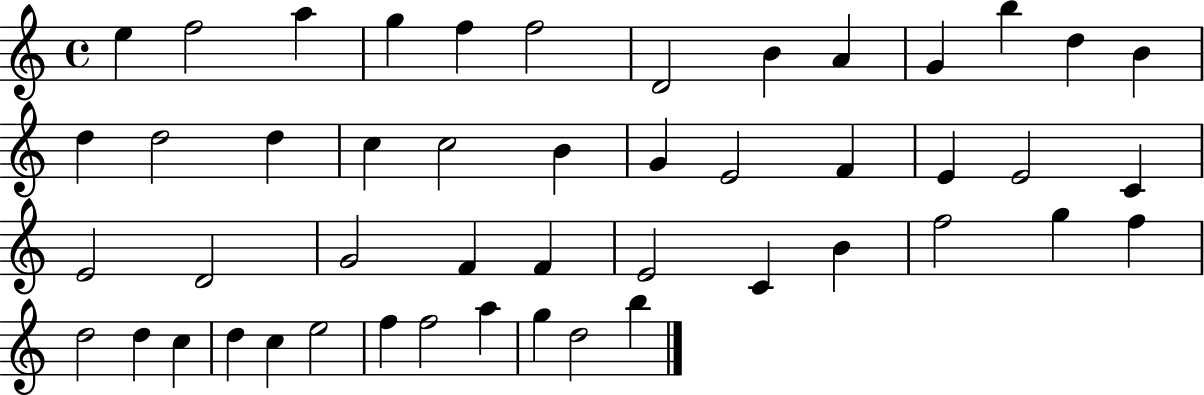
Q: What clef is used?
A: treble